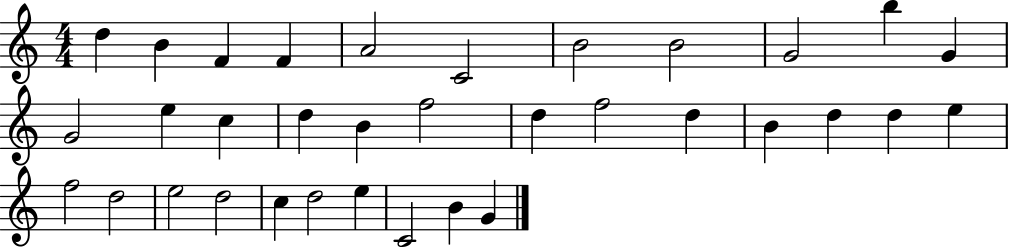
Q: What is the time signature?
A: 4/4